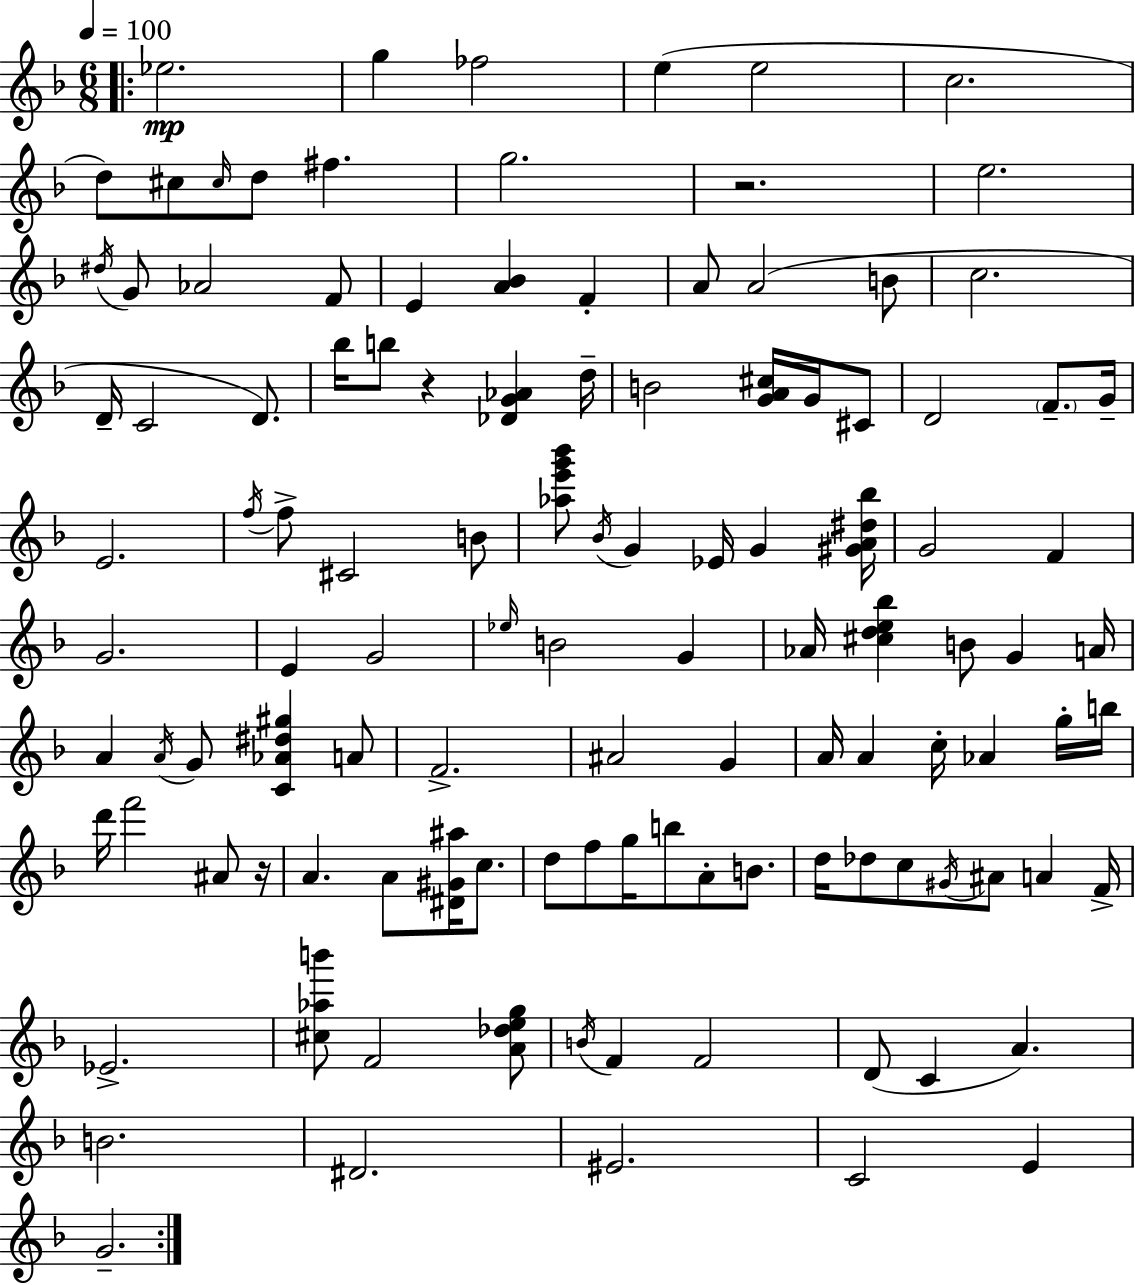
X:1
T:
M:6/8
L:1/8
Q:1/4=100
K:F
|: !mp!_e6 | g2 _f4 | (e2 e4 | c6 |
d) ^c {^c/2} d ^f3 | g6 | z6 | e6 |
{/^d/2} G _A4 F | E2 [AB]2 .F2 | A (A4 =B | c6 |
!tenuto!D/2 C4 D3/2) | b/2 =b z2 [_DG_A]2 !tenuto!=d/2 | =B4 [GA^c]/2 G/2 ^C | D4 !tenuto!F3/2 !tenuto!G/2 |
E6 | {/f/2} !accent!f ^C4 =B | [_ae'g'b'] {/B/2} G2 _E/2 G2 [^G=A^db]/2 | G4 F2 |
G6 | E2 G4 | {_e/2} =B4 G2 | _A/2 [^cdeb]2 =B G2 =A/2 |
A2 {/A/2} G [C_A^d^g]2 =A | !accent!F6 | ^A4 G2 | A/2 A2 .c/2 _A2 .g/2 =b/2 |
d'/2 f'4 ^A z/2 | A3 A [^D^G^a]/2 c3/2 | d f g/2 =b .A =B3/2 | d/2 _d c {/^G/2} ^A =A2 !accent!F/2 |
!accent!_E6 | [^c_a=b'] F4 [=A_deg] | {/=B/2} F2 F4 | (D C2 A3) |
=B6 | ^D6 | ^E6 | C4 E2 |
!tenuto!G6 :|